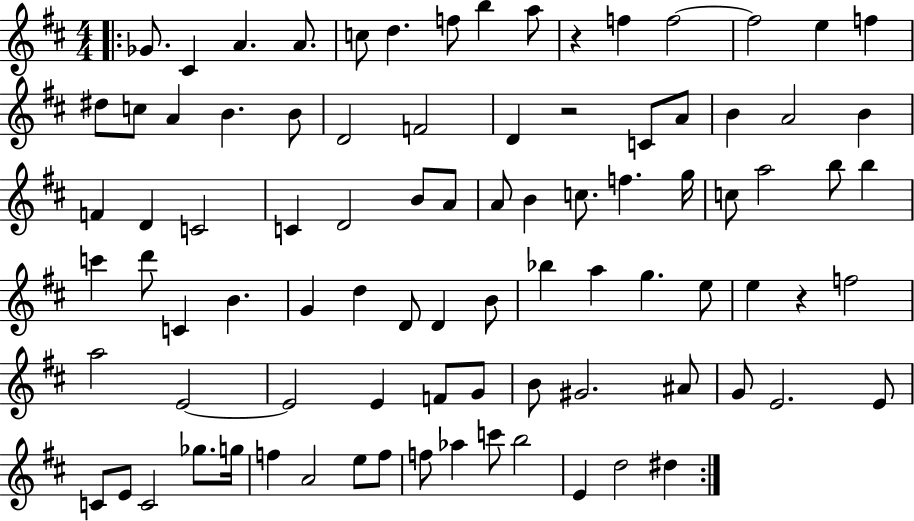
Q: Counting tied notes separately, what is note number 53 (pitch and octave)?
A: Bb5